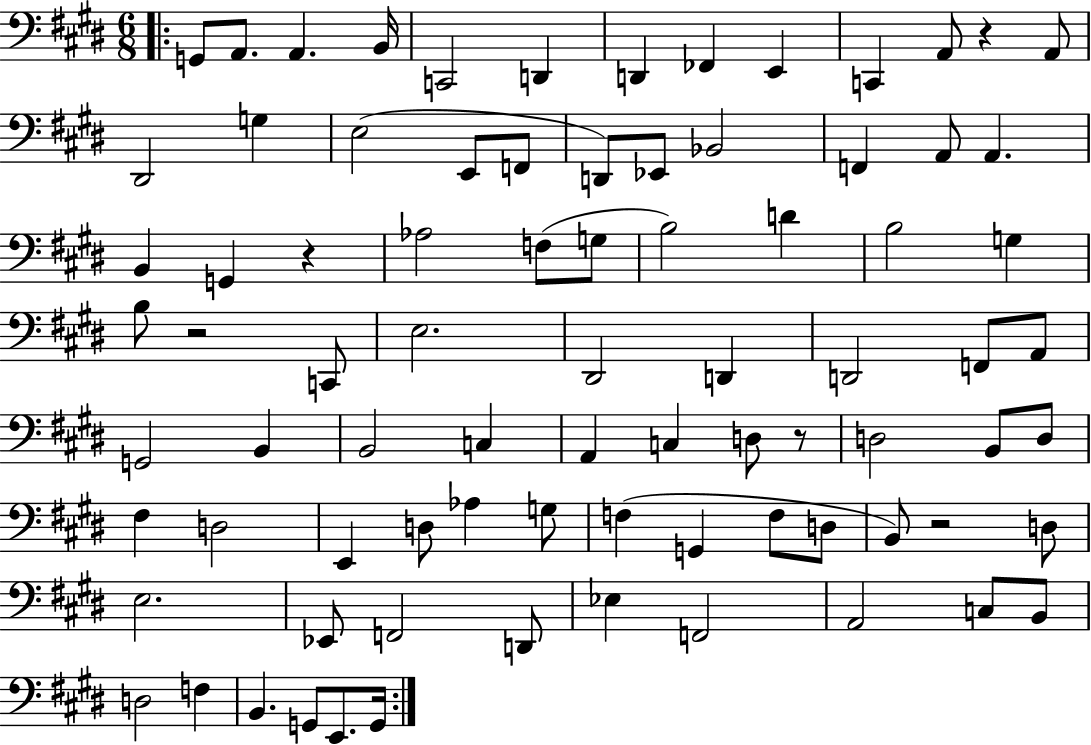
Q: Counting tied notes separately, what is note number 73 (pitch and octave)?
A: F3